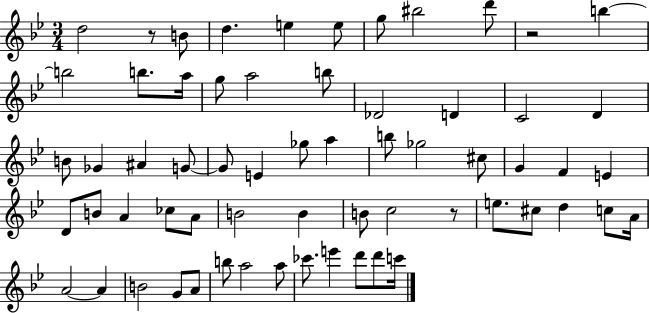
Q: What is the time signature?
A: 3/4